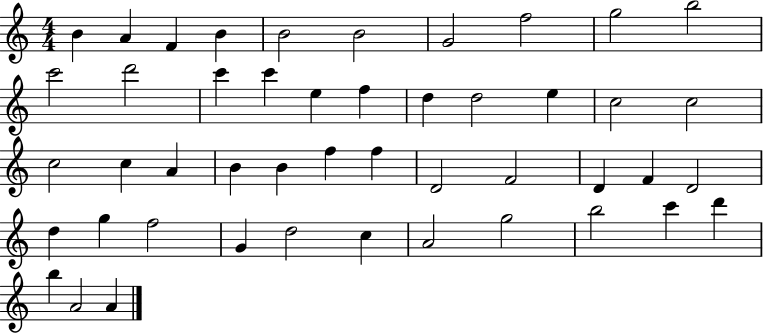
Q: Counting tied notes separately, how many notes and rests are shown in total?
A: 47